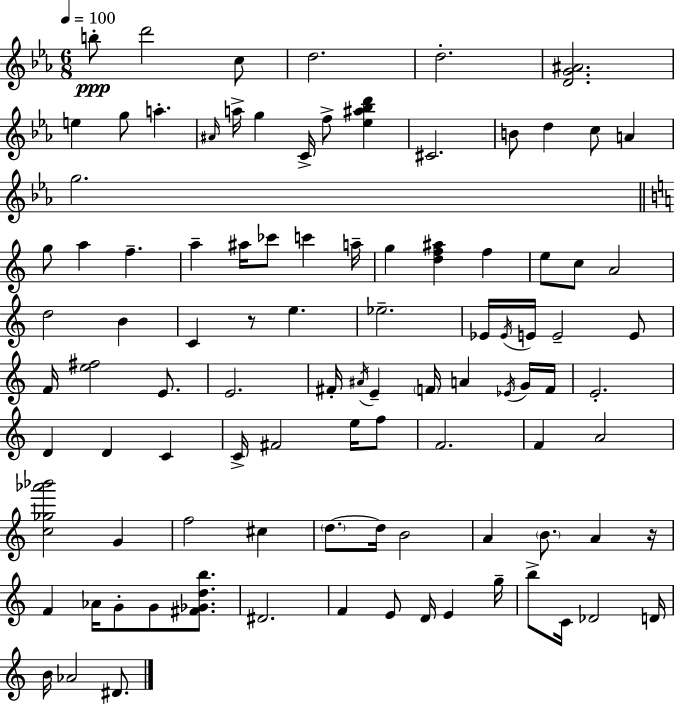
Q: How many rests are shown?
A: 2